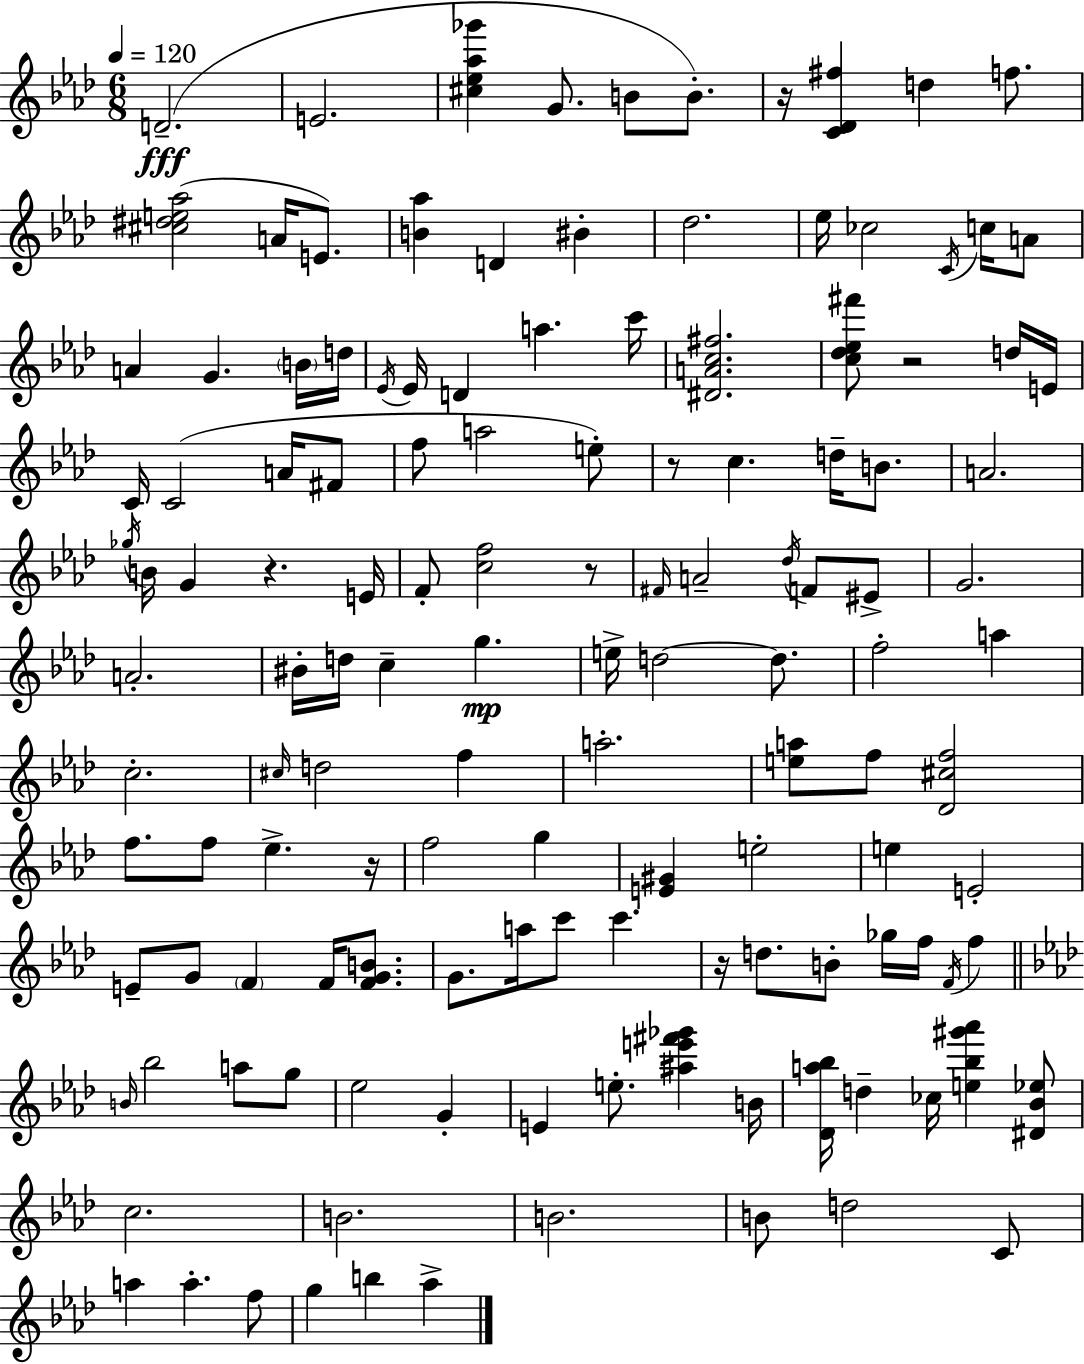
D4/h. E4/h. [C#5,Eb5,Ab5,Gb6]/q G4/e. B4/e B4/e. R/s [C4,Db4,F#5]/q D5/q F5/e. [C#5,D#5,E5,Ab5]/h A4/s E4/e. [B4,Ab5]/q D4/q B#4/q Db5/h. Eb5/s Cb5/h {C4/s} C5/s A4/e A4/q G4/q. B4/s D5/s {Eb4/s} Eb4/s D4/q A5/q. C6/s [D#4,A4,C5,F#5]/h. [C5,Db5,Eb5,F#6]/e R/h D5/s E4/s C4/s C4/h A4/s F#4/e F5/e A5/h E5/e R/e C5/q. D5/s B4/e. A4/h. {Gb5/s} B4/s G4/q R/q. E4/s F4/e [C5,F5]/h R/e {F#4/s} A4/h {Db5/s} F4/e E#4/e G4/h. A4/h. B#4/s D5/s C5/q G5/q. E5/s D5/h D5/e. F5/h A5/q C5/h. {C#5/s} D5/h F5/q A5/h. [E5,A5]/e F5/e [Db4,C#5,F5]/h F5/e. F5/e Eb5/q. R/s F5/h G5/q [E4,G#4]/q E5/h E5/q E4/h E4/e G4/e F4/q F4/s [F4,G4,B4]/e. G4/e. A5/s C6/e C6/q. R/s D5/e. B4/e Gb5/s F5/s {F4/s} F5/q {B4/s} Bb5/h A5/e G5/e Eb5/h G4/q E4/q E5/e. [A#5,E6,F#6,Gb6]/q B4/s [Db4,A5,Bb5]/s D5/q Cb5/s [E5,Bb5,G#6,Ab6]/q [D#4,Bb4,Eb5]/e C5/h. B4/h. B4/h. B4/e D5/h C4/e A5/q A5/q. F5/e G5/q B5/q Ab5/q